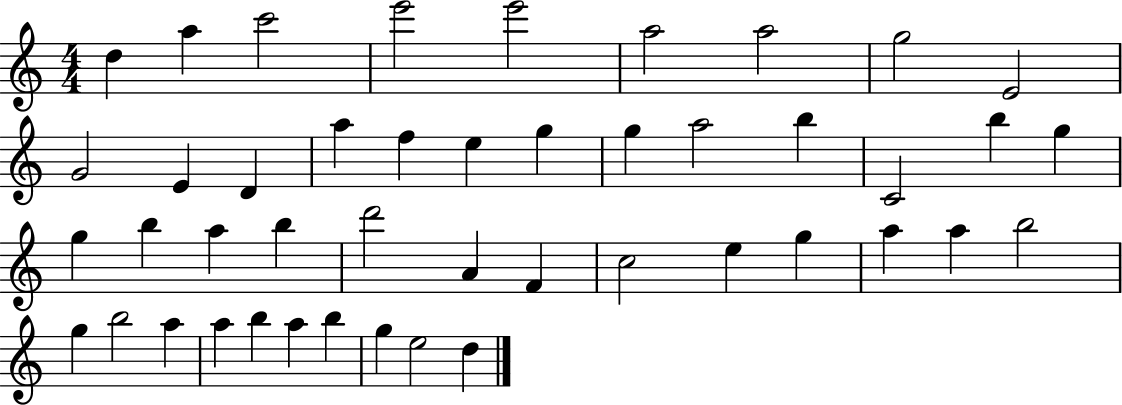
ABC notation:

X:1
T:
M:4/4
L:1/8
K:C
d2 a2 c'4 | e'4 e'4 | a4 a4 | g4 E4 |
G4 E2 D2 | a2 f2 e2 g2 | g2 a4 b2 | C4 b2 g2 |
g2 b2 a2 b2 | d'4 A2 F2 | c4 e2 g2 | a2 a2 b4 |
g2 b4 a2 | a2 b2 a2 b2 | g2 e4 d2 |]